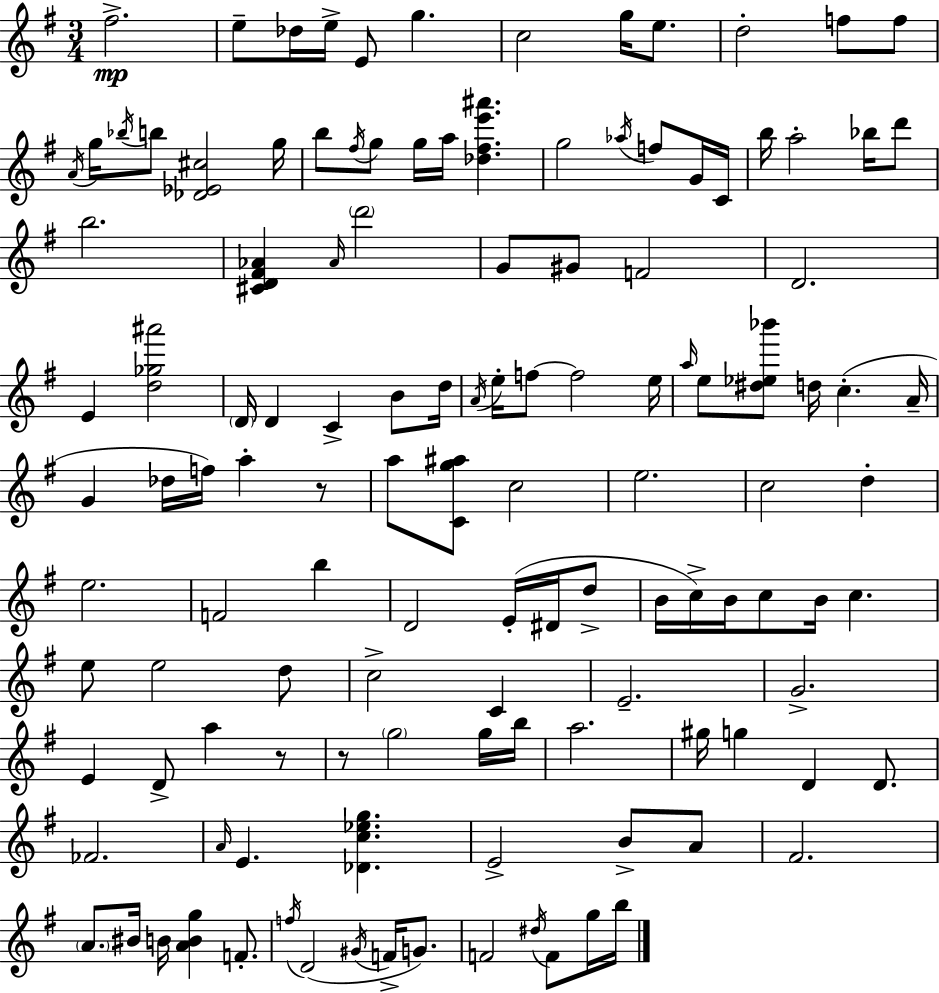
F#5/h. E5/e Db5/s E5/s E4/e G5/q. C5/h G5/s E5/e. D5/h F5/e F5/e {A4/s} G5/s {Bb5/s} B5/e [Db4,Eb4,C#5]/h G5/s B5/e {F#5/s} G5/e G5/s A5/s [Db5,F#5,E6,A#6]/q. G5/h {Ab5/s} F5/e G4/s C4/s B5/s A5/h Bb5/s D6/e B5/h. [C#4,D4,F#4,Ab4]/q {Ab4/s} D6/h G4/e G#4/e F4/h D4/h. E4/q [D5,Gb5,A#6]/h D4/s D4/q C4/q B4/e D5/s {A4/s} E5/s F5/e F5/h E5/s {A5/s} E5/e [D#5,Eb5,Bb6]/e D5/s C5/q. A4/s G4/q Db5/s F5/s A5/q R/e A5/e [C4,G5,A#5]/e C5/h E5/h. C5/h D5/q E5/h. F4/h B5/q D4/h E4/s D#4/s D5/e B4/s C5/s B4/s C5/e B4/s C5/q. E5/e E5/h D5/e C5/h C4/q E4/h. G4/h. E4/q D4/e A5/q R/e R/e G5/h G5/s B5/s A5/h. G#5/s G5/q D4/q D4/e. Fb4/h. {A4/s} E4/q. [Db4,C5,Eb5,G5]/q. E4/h B4/e A4/e F#4/h. A4/e. B#4/s B4/s [A4,B4,G5]/q F4/e. {F5/s} D4/h {G#4/s} F4/s G4/e. F4/h {D#5/s} F4/e G5/s B5/s